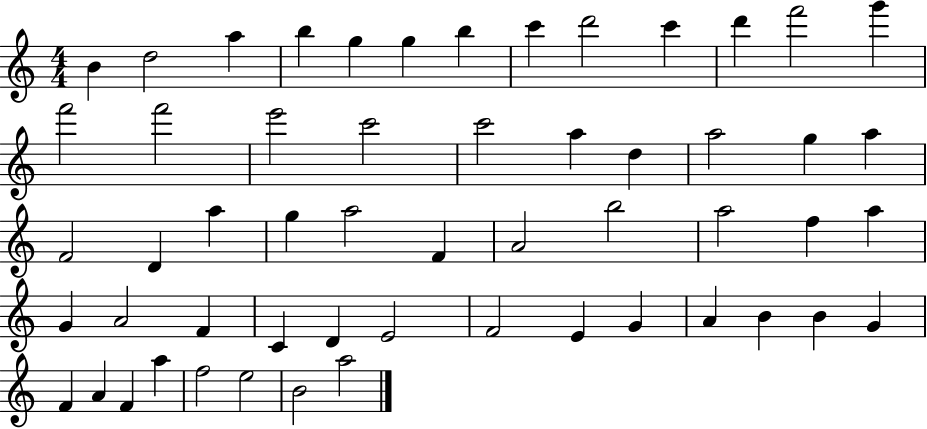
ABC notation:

X:1
T:
M:4/4
L:1/8
K:C
B2 d4 a2 | b2 g2 g2 b2 | c'2 d'4 c'2 | d'2 f'4 g'2 |
f'4 f'4 | e'4 c'4 | c'4 a2 d2 | a4 g2 a2 |
F4 D2 a2 | g2 a4 F2 | A4 b4 | a4 f2 a2 |
G2 A4 F2 | C2 D2 E4 | F4 E2 G2 | A2 B2 B2 G2 |
F2 A2 F2 a2 | f4 e4 | B4 a4 |]